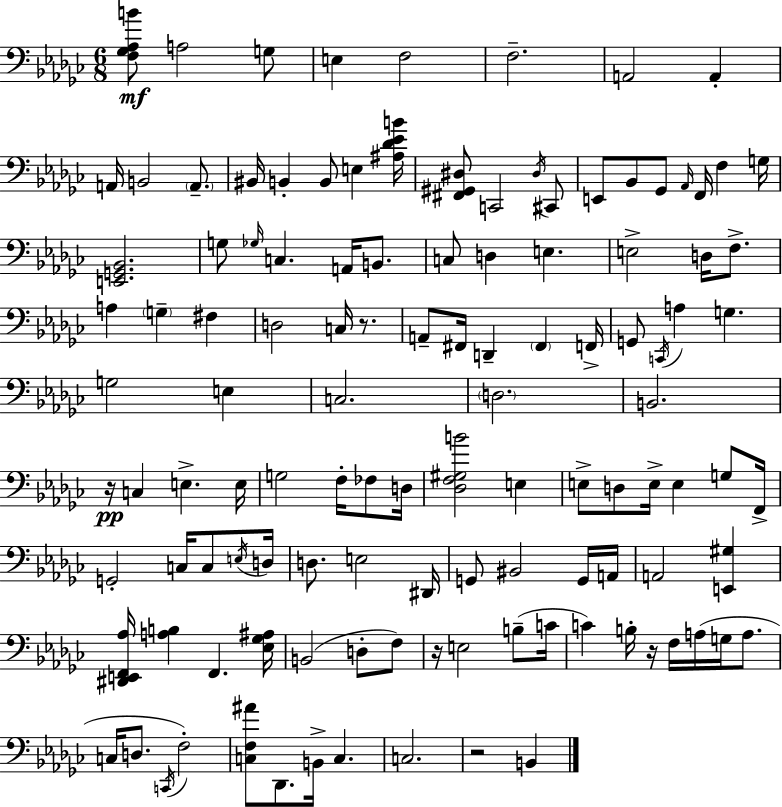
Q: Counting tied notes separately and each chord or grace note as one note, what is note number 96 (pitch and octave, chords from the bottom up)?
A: B3